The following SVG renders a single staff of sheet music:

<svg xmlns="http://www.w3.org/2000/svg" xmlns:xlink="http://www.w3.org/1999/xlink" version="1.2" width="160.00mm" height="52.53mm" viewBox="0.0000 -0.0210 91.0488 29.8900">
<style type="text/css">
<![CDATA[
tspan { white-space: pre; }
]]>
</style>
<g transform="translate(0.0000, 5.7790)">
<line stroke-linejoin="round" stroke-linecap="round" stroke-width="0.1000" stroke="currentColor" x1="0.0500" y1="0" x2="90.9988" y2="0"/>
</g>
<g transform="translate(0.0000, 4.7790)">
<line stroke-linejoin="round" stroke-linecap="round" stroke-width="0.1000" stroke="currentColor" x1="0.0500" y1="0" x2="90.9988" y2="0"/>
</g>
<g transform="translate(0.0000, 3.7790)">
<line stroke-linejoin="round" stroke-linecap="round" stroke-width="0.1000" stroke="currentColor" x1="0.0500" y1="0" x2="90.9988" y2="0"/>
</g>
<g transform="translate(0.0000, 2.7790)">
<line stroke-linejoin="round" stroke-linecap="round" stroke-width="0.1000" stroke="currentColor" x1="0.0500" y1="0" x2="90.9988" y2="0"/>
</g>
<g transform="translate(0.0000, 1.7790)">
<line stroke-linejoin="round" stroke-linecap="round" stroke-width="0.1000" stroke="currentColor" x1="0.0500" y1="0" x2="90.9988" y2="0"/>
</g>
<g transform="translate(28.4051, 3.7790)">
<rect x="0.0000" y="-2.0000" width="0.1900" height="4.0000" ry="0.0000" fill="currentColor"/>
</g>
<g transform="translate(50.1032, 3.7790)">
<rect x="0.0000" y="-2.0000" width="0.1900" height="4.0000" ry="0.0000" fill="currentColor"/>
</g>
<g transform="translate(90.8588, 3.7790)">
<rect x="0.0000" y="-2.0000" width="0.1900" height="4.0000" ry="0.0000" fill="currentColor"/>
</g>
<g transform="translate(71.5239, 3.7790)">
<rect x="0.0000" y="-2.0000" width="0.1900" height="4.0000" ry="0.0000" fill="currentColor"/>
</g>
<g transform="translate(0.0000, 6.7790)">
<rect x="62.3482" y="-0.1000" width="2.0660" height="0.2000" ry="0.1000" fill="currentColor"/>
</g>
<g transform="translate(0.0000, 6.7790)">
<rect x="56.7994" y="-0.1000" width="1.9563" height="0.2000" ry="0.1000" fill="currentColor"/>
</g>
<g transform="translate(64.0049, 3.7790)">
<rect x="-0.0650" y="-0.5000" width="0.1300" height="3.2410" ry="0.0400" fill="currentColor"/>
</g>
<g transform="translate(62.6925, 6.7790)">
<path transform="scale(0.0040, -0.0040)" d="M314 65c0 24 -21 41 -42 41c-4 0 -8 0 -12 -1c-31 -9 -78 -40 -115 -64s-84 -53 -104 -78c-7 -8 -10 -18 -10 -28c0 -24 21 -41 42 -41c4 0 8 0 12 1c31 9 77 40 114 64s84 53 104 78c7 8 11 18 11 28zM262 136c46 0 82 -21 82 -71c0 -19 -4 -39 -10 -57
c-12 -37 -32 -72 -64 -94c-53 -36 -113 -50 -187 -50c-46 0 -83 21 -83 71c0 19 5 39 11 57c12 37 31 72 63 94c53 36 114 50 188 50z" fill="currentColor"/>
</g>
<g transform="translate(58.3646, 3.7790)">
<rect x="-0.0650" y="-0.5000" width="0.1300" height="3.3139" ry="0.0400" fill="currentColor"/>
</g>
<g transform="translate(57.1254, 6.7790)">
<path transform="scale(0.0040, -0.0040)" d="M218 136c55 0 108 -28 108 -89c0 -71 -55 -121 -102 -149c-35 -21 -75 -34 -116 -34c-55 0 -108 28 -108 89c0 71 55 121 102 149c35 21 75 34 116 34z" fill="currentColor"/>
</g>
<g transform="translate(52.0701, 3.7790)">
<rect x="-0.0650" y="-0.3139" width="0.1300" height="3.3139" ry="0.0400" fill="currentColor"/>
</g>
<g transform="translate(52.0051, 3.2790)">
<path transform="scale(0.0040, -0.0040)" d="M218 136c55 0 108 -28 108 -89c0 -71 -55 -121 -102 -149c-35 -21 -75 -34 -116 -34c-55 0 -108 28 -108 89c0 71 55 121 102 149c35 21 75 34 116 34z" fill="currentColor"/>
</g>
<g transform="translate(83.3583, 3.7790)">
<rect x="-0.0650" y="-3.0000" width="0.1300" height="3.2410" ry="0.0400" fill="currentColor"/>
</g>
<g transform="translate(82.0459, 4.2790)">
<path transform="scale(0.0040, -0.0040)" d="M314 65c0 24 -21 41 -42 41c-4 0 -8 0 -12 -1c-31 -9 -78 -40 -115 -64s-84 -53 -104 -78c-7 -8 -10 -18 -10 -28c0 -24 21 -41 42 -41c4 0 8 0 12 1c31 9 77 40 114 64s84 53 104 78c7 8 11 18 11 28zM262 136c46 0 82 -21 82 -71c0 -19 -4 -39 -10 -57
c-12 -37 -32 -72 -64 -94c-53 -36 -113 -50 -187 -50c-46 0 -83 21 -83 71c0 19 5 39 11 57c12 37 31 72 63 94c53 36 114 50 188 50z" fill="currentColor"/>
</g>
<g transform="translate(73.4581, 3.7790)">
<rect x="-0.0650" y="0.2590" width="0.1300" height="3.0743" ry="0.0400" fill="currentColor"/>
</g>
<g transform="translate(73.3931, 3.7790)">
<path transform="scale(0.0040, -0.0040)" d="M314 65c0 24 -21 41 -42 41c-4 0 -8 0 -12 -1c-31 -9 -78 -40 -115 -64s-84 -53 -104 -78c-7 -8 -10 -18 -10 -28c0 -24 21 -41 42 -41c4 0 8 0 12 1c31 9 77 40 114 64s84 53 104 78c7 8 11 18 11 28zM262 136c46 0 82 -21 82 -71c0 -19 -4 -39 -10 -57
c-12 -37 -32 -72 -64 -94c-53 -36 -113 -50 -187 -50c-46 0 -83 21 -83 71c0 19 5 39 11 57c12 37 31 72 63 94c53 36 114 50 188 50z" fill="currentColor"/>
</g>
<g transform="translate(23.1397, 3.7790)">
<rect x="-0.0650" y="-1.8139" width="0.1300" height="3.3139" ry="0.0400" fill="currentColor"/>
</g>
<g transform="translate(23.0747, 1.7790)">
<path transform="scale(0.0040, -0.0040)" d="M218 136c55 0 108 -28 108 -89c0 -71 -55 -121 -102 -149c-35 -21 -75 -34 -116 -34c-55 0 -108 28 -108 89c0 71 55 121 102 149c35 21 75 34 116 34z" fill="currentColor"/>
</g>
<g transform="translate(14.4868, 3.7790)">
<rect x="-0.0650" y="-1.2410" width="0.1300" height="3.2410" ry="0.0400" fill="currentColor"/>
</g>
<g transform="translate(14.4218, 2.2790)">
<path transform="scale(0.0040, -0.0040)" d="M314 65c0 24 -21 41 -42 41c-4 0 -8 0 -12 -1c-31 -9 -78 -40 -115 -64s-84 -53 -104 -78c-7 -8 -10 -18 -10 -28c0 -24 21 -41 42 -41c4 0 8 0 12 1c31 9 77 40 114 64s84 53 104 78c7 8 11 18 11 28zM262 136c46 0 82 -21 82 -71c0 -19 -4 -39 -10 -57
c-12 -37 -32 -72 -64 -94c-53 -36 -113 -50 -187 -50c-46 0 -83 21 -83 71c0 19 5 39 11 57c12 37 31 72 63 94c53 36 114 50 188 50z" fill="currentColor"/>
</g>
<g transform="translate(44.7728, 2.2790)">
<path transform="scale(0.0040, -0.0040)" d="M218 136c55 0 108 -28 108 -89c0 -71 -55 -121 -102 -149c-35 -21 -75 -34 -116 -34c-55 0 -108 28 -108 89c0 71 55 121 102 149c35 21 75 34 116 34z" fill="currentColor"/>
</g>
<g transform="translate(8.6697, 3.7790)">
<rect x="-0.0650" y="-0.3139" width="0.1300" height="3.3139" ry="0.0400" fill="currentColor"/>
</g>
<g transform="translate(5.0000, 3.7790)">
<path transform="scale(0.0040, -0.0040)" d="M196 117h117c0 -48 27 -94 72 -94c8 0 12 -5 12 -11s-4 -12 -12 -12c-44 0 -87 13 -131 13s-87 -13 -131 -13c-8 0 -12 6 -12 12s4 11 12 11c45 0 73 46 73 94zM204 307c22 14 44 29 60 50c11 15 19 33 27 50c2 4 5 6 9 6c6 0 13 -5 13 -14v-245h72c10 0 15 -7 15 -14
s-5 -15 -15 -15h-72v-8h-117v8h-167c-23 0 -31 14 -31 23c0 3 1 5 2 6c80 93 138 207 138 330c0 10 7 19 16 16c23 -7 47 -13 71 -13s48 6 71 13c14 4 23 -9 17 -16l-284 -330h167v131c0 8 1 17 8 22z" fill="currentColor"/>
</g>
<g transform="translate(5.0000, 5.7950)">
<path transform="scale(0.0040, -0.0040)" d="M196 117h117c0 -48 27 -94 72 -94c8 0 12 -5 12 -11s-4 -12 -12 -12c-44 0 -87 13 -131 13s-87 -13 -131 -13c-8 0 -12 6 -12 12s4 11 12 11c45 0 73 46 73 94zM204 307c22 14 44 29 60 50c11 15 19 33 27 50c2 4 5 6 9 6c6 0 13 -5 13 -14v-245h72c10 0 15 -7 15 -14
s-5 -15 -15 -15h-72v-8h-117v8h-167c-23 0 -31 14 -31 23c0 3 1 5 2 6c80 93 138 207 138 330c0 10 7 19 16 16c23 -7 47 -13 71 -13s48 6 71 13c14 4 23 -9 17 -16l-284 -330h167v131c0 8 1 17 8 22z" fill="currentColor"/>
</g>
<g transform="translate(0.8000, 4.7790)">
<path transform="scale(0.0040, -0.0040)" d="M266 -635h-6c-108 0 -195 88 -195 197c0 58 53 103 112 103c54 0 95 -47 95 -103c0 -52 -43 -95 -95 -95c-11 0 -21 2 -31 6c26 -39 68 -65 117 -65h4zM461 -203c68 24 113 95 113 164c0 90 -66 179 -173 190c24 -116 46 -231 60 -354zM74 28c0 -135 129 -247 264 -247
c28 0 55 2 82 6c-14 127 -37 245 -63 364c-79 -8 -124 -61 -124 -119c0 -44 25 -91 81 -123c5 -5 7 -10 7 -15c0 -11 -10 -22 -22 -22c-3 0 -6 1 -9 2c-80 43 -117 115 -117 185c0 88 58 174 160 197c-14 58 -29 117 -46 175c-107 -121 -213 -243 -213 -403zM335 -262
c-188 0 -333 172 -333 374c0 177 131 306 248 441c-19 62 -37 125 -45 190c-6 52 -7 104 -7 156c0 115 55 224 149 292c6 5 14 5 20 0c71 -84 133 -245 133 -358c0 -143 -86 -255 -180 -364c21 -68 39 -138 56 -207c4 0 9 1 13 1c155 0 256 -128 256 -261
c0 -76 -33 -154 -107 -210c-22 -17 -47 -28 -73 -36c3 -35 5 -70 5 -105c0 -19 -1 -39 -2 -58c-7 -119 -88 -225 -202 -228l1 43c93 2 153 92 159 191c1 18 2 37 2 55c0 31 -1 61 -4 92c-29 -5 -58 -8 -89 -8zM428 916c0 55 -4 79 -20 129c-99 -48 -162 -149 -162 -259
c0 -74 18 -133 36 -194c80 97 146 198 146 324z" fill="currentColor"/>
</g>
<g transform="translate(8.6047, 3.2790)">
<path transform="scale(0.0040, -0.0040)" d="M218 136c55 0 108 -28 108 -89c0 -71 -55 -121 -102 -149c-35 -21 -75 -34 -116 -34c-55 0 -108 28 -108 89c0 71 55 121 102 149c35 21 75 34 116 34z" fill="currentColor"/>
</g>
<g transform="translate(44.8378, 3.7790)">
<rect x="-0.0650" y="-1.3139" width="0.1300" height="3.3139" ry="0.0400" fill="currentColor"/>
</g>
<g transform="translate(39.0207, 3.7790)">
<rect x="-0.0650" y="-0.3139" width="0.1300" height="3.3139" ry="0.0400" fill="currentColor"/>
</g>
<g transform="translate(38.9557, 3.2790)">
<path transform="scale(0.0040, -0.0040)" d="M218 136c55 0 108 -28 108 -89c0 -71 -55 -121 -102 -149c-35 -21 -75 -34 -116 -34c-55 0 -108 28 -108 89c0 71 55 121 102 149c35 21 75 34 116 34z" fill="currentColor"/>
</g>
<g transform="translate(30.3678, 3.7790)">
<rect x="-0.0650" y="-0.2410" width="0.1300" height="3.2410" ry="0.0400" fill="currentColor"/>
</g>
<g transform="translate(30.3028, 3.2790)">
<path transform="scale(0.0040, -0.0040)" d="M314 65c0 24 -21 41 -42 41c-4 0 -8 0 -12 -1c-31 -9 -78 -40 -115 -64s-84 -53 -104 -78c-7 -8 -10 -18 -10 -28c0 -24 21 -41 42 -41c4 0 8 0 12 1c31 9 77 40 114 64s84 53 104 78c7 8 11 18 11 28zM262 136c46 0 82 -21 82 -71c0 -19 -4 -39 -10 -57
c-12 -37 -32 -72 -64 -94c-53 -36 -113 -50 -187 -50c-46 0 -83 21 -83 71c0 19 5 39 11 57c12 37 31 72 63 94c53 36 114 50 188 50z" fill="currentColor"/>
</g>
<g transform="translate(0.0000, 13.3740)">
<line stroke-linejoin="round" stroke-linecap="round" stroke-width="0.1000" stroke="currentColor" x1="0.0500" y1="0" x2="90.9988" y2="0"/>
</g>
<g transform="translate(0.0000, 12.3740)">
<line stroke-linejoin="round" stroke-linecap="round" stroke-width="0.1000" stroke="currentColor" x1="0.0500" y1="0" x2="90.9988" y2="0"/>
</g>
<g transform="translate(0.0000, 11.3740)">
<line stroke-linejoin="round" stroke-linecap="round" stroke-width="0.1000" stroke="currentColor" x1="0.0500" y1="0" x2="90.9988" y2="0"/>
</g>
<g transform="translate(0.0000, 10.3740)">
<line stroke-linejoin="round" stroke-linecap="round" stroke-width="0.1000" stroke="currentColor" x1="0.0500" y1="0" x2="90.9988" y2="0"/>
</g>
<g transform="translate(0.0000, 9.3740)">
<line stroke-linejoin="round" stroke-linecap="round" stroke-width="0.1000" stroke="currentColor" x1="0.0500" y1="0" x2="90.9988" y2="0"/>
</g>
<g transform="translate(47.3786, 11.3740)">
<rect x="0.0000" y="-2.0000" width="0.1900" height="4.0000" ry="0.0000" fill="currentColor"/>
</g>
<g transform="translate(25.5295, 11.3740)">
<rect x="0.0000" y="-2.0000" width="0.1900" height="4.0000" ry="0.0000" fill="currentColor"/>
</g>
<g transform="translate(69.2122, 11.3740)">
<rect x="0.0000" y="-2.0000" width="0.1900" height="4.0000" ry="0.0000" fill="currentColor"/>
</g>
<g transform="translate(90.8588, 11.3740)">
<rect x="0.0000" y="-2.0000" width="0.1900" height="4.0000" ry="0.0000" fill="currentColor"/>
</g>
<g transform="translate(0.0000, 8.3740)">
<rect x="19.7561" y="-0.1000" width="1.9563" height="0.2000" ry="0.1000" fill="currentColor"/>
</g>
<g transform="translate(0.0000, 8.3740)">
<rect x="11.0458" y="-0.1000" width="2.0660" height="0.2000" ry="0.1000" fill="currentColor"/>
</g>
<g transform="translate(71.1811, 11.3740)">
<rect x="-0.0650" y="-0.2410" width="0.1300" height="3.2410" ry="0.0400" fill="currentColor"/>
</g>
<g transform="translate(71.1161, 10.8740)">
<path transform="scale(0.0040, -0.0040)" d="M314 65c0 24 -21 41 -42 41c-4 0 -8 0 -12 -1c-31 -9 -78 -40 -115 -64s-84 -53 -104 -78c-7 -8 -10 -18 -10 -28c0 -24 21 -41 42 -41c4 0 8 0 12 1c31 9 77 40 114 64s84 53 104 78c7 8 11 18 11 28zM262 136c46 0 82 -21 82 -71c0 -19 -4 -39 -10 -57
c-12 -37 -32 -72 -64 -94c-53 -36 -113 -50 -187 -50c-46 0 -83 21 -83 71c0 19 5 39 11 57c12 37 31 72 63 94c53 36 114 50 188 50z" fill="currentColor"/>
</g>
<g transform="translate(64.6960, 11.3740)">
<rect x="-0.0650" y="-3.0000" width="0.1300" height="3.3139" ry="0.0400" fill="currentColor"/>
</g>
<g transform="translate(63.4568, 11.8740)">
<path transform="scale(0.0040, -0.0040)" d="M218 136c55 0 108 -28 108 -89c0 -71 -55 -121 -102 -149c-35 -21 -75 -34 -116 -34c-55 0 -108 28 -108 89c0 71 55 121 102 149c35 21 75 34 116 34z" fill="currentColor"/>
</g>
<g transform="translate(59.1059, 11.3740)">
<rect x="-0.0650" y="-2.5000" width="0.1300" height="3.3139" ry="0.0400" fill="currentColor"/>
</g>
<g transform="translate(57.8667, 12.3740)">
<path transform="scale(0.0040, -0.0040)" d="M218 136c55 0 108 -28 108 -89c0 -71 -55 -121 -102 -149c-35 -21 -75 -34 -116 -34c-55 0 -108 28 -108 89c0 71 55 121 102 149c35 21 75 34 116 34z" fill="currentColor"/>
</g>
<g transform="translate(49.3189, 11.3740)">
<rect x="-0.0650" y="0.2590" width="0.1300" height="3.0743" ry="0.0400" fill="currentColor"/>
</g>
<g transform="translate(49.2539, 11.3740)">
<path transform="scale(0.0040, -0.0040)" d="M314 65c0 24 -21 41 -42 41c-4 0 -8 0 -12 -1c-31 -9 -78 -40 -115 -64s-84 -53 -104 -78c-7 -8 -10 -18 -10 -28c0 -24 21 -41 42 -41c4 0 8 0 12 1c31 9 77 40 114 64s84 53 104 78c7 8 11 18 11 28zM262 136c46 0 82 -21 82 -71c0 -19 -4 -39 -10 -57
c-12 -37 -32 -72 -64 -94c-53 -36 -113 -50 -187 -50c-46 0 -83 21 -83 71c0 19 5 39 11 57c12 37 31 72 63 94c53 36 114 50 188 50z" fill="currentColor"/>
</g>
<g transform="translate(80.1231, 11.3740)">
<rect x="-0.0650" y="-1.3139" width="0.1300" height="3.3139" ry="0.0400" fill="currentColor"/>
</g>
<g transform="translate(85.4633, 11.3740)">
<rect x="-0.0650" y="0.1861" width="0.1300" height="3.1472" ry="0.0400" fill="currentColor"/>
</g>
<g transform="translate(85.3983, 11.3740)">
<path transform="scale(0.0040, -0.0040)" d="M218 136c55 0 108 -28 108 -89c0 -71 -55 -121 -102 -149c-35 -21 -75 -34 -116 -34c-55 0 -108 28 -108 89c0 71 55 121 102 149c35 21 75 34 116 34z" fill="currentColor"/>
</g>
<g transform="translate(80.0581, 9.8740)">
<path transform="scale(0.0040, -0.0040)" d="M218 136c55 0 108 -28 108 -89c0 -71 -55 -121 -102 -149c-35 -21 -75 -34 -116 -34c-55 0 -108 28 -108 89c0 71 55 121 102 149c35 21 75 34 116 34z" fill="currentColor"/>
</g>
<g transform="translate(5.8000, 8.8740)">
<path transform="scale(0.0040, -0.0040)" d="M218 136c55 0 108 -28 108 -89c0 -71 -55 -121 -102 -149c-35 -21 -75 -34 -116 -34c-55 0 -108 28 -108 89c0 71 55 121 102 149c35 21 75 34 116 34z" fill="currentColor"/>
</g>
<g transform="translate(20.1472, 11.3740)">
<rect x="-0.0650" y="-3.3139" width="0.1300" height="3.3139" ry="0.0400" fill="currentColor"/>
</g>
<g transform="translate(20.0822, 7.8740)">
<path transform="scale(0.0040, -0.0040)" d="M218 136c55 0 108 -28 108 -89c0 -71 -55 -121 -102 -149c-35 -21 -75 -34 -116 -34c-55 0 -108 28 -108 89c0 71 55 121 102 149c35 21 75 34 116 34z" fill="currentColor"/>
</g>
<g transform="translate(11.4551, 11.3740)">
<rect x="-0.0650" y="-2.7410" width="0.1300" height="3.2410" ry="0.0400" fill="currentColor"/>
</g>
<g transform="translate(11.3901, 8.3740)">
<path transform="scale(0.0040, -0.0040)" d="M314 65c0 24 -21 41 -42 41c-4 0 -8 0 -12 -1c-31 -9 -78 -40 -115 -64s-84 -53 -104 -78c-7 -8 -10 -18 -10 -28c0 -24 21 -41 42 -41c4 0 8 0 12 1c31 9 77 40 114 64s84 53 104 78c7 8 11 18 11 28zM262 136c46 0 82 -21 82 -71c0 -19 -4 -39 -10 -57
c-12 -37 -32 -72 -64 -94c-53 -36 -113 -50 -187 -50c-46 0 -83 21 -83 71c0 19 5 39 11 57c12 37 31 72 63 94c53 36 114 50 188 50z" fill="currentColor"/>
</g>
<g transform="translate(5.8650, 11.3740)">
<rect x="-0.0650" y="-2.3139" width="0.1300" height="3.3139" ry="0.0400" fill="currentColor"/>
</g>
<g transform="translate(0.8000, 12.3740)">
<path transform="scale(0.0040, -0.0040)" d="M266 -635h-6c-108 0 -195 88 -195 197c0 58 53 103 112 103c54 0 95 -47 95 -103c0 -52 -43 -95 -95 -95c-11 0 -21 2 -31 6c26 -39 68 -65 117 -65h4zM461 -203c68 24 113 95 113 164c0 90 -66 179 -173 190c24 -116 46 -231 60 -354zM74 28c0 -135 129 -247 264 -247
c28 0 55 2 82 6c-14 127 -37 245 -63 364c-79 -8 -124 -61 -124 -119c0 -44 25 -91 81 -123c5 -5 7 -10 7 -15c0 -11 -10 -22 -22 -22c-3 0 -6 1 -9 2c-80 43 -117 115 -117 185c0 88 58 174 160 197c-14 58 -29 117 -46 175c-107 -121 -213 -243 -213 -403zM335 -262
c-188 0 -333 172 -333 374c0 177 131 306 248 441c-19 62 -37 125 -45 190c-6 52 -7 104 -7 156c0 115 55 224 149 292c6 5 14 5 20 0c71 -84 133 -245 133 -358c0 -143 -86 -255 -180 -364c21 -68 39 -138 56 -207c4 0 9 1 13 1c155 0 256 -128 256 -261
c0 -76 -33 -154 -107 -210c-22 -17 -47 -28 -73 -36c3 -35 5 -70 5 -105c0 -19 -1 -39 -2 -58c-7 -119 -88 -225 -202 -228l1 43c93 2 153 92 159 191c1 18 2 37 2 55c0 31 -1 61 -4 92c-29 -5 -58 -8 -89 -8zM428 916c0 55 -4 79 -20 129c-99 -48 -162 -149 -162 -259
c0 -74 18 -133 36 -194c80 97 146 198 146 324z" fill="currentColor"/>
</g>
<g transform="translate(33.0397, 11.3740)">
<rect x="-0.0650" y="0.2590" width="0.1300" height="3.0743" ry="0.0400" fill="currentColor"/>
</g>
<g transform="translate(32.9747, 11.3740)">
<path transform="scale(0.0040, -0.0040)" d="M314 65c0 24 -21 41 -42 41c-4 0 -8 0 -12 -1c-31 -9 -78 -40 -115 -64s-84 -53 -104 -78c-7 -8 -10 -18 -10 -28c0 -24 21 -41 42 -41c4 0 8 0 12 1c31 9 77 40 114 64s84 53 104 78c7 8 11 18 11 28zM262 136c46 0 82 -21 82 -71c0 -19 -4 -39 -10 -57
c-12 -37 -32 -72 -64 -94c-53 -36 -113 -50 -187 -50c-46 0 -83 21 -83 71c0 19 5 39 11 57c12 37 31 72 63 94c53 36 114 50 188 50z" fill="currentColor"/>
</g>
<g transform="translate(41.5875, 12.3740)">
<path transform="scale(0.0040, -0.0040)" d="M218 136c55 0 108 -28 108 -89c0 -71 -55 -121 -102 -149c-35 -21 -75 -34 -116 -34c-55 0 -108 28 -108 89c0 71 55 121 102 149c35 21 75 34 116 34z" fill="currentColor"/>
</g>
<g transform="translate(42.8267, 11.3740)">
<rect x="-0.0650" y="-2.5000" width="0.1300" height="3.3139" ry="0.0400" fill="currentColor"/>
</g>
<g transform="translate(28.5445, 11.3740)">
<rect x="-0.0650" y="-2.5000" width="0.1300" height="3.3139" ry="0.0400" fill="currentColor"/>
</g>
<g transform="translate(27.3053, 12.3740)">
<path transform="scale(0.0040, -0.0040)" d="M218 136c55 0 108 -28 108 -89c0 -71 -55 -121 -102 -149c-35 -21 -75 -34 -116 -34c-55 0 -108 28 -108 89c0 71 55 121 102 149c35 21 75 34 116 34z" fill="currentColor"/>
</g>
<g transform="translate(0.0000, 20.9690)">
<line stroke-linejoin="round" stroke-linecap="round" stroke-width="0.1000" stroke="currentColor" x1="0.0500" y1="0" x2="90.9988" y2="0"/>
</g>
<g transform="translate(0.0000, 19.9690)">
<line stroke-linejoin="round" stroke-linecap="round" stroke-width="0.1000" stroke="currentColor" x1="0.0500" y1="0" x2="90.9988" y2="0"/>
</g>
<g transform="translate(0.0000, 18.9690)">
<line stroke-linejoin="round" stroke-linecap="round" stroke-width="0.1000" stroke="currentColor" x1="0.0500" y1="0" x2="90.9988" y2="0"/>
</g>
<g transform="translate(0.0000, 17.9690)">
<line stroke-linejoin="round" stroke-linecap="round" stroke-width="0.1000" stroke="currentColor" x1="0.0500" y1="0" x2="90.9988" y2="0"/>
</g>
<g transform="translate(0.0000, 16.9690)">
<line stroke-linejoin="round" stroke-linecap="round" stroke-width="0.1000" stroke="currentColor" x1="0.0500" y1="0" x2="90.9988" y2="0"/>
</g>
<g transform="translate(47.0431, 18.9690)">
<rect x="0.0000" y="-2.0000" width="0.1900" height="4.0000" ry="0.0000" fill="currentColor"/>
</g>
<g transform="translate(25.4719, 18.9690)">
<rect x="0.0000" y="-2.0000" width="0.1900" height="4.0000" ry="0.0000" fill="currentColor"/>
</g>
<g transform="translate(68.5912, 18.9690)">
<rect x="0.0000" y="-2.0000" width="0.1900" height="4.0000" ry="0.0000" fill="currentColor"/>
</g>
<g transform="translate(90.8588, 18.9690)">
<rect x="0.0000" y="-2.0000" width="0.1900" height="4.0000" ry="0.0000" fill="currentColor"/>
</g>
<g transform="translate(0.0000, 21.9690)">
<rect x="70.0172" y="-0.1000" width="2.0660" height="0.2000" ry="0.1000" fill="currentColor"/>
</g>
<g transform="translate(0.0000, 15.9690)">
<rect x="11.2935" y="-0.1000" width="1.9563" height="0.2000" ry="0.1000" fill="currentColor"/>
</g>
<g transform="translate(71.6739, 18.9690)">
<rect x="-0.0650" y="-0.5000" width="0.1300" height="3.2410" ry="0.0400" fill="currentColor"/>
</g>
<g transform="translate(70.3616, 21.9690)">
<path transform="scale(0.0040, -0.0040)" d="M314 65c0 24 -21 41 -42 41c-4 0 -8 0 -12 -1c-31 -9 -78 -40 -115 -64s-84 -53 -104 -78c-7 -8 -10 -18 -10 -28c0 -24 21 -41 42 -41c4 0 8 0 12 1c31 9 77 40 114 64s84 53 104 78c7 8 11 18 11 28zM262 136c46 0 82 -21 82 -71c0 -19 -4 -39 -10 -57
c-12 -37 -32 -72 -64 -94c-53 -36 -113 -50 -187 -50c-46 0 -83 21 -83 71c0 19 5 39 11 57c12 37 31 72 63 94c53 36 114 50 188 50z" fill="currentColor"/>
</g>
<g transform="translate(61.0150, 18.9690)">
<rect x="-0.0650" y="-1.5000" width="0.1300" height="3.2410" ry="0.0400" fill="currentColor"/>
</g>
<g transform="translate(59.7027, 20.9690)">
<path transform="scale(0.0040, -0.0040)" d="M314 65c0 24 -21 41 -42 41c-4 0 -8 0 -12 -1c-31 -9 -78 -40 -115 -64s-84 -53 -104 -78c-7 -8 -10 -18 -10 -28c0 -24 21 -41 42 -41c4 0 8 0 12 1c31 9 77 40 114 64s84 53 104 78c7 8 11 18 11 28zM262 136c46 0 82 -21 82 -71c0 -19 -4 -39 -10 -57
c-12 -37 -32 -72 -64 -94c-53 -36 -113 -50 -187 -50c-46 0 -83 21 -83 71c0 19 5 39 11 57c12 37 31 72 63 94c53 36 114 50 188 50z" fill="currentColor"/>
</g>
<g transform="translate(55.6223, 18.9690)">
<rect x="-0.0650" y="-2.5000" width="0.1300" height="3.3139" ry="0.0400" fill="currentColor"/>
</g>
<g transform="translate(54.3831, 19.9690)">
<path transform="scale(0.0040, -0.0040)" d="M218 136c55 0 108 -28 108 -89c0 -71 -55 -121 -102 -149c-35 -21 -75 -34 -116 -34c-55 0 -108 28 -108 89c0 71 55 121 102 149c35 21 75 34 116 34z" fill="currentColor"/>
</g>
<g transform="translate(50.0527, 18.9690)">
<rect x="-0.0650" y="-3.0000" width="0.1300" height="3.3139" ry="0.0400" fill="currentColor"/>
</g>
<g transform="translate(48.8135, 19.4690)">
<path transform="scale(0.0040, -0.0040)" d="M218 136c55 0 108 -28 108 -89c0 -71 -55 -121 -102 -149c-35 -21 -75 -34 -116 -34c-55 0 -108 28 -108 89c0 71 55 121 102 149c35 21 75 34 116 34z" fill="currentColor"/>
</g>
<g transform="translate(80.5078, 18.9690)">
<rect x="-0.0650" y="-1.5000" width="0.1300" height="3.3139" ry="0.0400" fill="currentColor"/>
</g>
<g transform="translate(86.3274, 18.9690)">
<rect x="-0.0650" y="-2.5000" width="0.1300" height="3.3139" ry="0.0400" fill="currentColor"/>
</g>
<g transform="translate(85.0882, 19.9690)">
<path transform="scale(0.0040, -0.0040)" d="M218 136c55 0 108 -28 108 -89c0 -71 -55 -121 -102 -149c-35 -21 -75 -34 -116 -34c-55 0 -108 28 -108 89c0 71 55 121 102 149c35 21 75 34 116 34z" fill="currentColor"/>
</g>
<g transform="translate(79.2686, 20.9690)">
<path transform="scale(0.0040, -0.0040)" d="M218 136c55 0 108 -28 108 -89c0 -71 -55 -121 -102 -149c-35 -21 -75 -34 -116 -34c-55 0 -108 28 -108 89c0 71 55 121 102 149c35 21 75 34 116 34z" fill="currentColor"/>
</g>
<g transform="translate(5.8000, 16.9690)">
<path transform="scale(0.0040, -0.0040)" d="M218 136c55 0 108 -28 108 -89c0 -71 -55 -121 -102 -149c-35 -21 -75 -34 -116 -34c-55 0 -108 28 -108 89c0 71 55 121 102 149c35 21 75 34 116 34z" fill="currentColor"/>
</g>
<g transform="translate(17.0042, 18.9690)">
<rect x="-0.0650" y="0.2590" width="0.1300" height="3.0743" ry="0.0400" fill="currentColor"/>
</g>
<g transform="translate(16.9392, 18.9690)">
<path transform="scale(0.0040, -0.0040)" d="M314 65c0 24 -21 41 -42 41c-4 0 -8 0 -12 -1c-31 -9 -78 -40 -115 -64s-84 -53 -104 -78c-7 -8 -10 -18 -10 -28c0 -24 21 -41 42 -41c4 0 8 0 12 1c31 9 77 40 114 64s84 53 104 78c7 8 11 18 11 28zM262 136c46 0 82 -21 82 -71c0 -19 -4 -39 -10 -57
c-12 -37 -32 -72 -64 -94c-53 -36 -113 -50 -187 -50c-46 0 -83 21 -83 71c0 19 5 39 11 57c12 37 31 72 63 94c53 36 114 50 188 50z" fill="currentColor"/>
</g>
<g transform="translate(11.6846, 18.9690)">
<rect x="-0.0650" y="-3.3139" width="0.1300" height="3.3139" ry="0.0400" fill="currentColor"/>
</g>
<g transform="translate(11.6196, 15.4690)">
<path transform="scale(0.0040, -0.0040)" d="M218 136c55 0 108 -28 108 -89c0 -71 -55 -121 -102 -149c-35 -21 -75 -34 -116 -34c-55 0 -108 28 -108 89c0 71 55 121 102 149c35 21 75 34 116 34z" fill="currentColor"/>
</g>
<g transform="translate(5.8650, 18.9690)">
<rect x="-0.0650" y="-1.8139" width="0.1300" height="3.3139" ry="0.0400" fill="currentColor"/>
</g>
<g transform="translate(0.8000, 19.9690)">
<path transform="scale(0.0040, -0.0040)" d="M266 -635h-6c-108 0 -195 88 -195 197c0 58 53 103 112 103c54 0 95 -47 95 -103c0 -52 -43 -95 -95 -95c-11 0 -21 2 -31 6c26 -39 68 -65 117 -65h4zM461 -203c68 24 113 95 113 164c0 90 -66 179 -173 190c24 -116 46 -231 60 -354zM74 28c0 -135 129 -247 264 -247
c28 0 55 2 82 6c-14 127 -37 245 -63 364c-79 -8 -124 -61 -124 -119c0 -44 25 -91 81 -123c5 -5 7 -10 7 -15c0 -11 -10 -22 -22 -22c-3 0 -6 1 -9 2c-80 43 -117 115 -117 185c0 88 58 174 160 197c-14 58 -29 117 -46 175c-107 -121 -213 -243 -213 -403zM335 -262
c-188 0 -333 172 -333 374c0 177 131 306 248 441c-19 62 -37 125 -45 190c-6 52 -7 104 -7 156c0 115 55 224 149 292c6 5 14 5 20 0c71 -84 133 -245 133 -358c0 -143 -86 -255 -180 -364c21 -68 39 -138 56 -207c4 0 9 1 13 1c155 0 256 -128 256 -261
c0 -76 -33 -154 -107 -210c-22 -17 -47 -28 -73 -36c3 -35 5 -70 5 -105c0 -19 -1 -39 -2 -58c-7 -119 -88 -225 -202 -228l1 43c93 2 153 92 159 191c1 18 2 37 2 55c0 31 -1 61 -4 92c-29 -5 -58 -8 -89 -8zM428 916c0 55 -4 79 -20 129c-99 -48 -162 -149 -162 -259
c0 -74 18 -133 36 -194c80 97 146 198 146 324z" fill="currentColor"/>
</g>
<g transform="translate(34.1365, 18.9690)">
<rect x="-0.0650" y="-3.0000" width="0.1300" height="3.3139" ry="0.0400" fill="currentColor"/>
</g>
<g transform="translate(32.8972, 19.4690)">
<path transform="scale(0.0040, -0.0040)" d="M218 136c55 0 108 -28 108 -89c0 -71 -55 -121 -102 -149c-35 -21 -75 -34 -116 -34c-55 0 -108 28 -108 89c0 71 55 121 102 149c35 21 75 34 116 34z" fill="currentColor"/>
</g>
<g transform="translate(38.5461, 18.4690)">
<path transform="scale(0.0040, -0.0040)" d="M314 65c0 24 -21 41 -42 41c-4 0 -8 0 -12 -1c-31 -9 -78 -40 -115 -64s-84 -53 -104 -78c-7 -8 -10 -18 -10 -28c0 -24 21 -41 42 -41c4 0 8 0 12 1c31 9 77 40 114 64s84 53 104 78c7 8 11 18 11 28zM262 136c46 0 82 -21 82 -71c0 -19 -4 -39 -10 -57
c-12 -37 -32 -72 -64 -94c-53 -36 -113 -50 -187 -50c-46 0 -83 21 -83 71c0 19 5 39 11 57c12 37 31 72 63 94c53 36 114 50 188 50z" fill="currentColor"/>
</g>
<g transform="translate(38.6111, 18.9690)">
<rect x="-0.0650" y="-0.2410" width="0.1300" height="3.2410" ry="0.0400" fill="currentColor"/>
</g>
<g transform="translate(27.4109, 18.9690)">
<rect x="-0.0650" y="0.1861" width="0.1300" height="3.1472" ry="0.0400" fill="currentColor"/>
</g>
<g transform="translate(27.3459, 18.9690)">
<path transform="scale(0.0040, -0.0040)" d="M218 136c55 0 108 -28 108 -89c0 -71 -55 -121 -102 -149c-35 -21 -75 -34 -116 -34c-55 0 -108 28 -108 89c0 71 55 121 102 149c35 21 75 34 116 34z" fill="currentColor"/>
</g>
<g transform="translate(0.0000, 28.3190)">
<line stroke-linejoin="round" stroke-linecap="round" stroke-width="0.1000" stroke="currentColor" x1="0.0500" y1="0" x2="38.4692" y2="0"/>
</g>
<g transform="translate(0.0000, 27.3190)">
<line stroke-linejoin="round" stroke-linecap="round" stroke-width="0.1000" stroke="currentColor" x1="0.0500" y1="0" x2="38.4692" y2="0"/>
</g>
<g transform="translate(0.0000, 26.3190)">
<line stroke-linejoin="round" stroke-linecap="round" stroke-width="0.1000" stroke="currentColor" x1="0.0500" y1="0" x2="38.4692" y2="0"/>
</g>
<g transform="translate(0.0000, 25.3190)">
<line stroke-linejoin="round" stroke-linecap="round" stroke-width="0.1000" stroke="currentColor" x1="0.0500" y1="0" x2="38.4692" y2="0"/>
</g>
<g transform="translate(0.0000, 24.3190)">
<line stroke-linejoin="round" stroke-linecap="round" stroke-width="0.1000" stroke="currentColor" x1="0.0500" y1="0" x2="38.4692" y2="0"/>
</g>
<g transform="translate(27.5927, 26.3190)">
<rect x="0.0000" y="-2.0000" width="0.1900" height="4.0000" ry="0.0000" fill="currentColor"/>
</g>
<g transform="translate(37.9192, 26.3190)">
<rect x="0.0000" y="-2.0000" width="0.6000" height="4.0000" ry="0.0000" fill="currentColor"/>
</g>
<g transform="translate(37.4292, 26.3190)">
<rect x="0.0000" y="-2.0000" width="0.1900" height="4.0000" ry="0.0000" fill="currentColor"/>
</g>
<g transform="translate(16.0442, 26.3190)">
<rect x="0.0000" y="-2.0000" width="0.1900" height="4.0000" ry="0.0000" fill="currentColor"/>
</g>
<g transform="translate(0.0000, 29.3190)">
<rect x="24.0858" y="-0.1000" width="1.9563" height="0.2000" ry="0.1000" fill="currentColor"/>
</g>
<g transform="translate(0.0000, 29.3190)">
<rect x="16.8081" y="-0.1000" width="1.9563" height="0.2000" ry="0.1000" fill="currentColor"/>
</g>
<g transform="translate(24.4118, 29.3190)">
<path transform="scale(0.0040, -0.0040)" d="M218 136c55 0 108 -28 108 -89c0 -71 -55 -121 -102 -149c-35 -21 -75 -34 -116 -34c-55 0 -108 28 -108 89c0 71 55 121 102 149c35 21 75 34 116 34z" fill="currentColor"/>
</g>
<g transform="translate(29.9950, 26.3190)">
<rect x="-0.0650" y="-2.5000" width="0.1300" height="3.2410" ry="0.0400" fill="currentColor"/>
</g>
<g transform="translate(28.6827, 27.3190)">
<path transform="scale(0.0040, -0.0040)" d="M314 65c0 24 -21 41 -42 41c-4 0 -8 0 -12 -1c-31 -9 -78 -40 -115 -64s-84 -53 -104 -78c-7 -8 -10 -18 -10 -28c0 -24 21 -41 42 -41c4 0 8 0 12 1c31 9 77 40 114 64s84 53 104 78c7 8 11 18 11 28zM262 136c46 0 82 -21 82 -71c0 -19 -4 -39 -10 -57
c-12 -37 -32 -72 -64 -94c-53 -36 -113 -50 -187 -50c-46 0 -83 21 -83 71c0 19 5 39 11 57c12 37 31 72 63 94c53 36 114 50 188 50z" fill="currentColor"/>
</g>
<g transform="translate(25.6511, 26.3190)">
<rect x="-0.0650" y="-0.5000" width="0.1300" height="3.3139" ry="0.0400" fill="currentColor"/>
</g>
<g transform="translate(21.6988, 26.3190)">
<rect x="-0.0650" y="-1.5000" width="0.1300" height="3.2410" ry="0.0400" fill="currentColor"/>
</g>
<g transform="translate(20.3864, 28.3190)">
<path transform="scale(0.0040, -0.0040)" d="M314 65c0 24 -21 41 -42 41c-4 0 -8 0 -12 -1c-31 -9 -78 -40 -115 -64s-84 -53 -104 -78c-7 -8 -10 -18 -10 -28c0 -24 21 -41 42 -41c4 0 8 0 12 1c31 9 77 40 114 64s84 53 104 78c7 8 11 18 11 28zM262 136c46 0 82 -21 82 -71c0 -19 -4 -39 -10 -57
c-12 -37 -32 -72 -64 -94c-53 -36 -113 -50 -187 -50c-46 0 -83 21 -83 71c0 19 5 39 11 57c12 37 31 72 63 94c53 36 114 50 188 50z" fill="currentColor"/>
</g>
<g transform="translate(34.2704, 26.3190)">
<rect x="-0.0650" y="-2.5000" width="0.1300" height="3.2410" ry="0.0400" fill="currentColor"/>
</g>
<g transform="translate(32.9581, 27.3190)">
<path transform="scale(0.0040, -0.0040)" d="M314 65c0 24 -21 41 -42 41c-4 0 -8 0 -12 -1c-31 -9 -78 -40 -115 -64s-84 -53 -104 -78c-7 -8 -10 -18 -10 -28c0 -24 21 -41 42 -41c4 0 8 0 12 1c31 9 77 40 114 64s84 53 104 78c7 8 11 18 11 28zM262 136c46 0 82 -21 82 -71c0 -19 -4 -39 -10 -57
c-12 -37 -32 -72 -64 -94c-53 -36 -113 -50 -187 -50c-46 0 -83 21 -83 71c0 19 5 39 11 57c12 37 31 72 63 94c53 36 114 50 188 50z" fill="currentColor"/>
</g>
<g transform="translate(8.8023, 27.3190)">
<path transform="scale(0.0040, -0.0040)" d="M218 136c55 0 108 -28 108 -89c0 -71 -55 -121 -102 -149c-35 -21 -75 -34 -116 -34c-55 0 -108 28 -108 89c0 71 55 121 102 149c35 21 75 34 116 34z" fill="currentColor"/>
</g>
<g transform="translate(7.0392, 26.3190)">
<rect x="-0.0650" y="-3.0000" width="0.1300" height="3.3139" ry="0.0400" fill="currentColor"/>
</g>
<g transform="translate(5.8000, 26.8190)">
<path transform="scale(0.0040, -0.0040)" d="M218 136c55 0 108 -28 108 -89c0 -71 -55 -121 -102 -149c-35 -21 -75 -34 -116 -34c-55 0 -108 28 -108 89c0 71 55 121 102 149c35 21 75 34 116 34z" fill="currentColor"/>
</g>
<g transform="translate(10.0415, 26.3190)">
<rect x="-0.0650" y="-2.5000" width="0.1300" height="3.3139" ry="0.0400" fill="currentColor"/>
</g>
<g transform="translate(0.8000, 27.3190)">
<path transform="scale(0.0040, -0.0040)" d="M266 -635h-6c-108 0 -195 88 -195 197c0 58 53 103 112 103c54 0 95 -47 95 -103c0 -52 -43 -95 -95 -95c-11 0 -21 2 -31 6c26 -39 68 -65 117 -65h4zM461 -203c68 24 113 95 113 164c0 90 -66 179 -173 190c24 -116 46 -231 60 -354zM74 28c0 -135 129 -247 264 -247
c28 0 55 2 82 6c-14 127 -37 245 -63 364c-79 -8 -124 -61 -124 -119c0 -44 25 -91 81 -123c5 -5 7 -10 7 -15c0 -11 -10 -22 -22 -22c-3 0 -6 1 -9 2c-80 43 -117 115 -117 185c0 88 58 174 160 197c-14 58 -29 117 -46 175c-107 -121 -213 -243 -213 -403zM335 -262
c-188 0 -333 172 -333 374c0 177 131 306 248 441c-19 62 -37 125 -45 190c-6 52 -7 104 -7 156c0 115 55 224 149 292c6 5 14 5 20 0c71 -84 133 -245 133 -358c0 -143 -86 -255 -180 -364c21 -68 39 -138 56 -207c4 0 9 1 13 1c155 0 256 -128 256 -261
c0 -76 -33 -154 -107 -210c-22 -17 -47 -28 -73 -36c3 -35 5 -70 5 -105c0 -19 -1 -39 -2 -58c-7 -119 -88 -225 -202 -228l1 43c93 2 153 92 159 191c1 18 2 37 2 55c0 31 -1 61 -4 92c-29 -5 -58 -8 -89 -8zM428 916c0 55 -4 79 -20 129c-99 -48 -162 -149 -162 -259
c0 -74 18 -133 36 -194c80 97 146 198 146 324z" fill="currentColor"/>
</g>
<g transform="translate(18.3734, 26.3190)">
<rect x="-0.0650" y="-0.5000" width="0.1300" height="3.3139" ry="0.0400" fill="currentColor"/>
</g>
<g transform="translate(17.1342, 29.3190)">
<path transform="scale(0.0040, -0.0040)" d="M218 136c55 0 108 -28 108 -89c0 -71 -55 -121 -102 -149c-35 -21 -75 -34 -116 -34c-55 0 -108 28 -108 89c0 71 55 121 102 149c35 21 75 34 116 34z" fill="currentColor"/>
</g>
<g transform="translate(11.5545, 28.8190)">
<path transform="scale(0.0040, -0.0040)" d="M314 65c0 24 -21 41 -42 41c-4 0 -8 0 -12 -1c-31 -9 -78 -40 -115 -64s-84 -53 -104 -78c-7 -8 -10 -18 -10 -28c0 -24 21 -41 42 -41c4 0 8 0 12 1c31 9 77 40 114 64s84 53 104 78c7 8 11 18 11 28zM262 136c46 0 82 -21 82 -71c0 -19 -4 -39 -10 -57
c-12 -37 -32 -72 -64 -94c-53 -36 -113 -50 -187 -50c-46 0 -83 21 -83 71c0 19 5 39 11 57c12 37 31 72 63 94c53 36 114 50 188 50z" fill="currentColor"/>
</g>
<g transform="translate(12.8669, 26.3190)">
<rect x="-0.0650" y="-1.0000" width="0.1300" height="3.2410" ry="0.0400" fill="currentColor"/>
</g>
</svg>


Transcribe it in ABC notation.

X:1
T:
M:4/4
L:1/8
K:C
c2 e4 f2 | c4 c2 e2 | c2 C2 C4 | B4 A4 |
g2 a4 b2 | G2 B4 G2 | B4 G2 A2 | c4 e2 B2 |
f2 b2 B4 | B2 A2 c4 | A2 G2 E4 | C4 E2 G2 |
A2 G2 D4 | C2 E4 C2 | G4 G4 |]